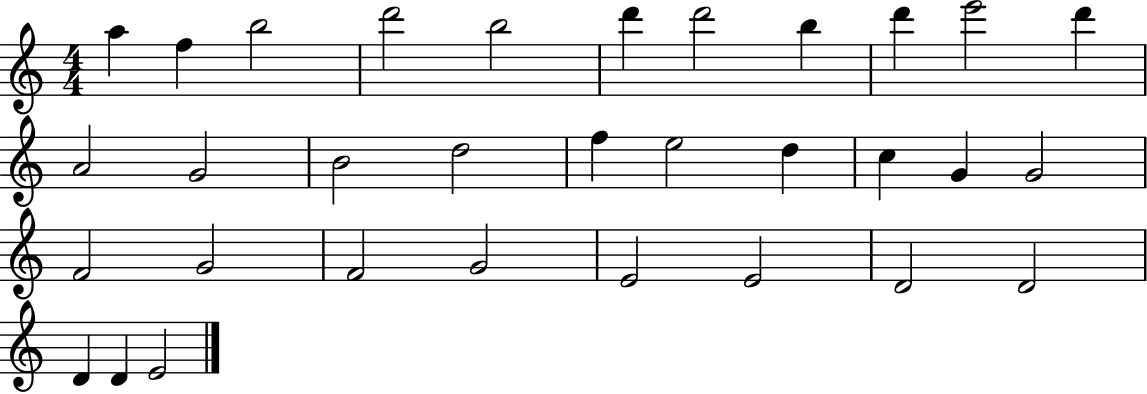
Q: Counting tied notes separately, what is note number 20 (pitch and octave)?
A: G4